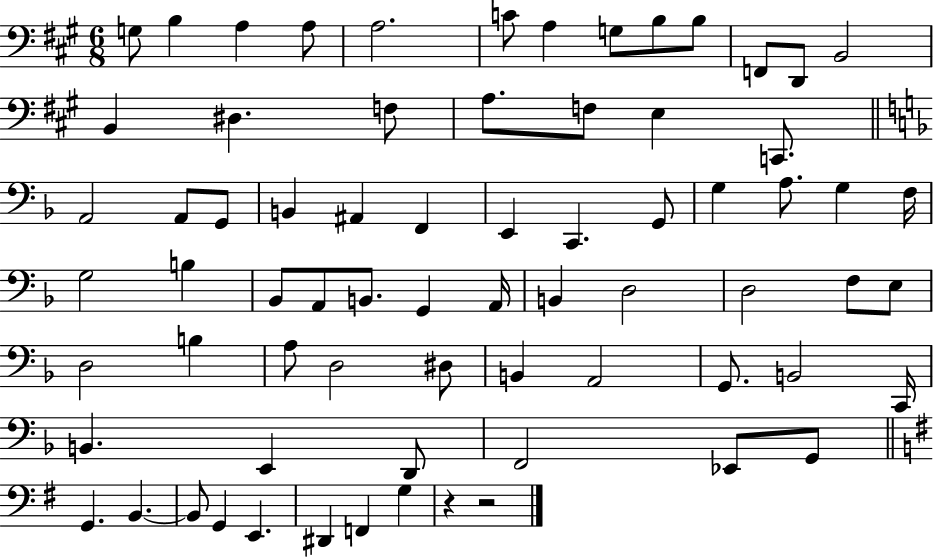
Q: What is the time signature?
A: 6/8